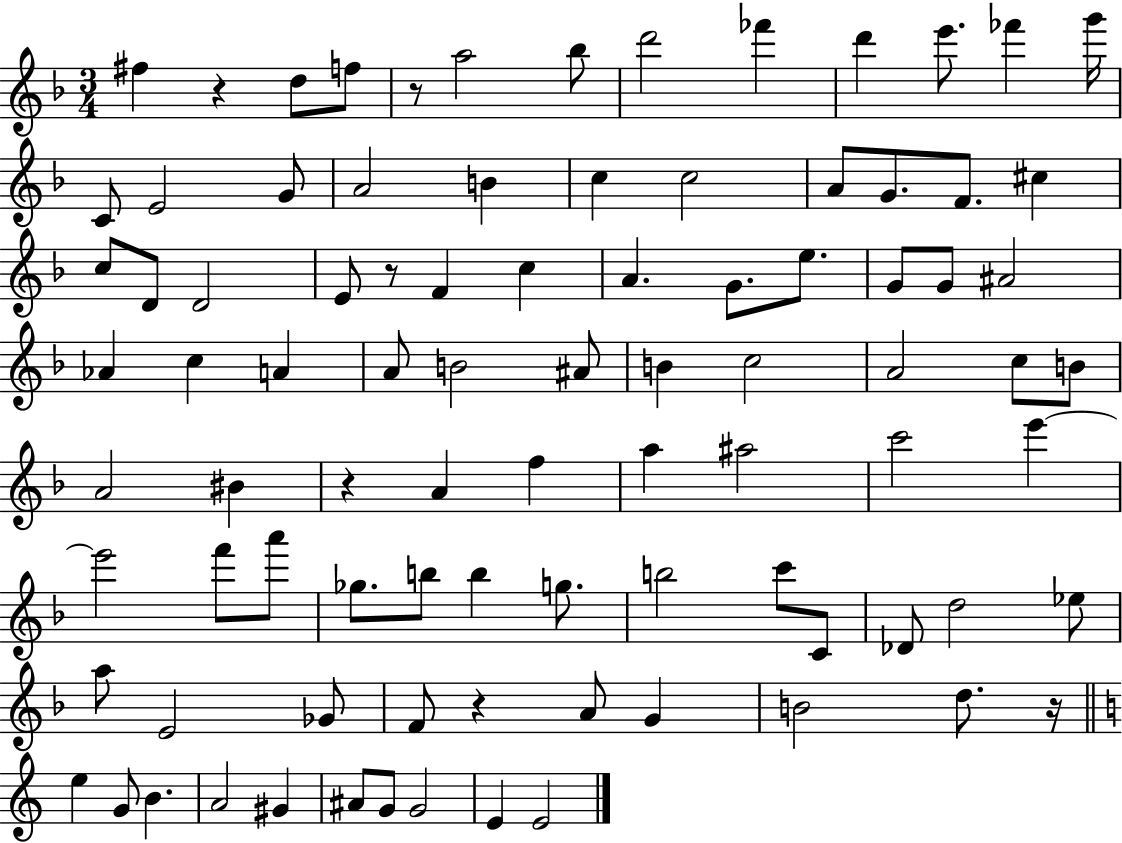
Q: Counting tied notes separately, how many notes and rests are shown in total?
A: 90